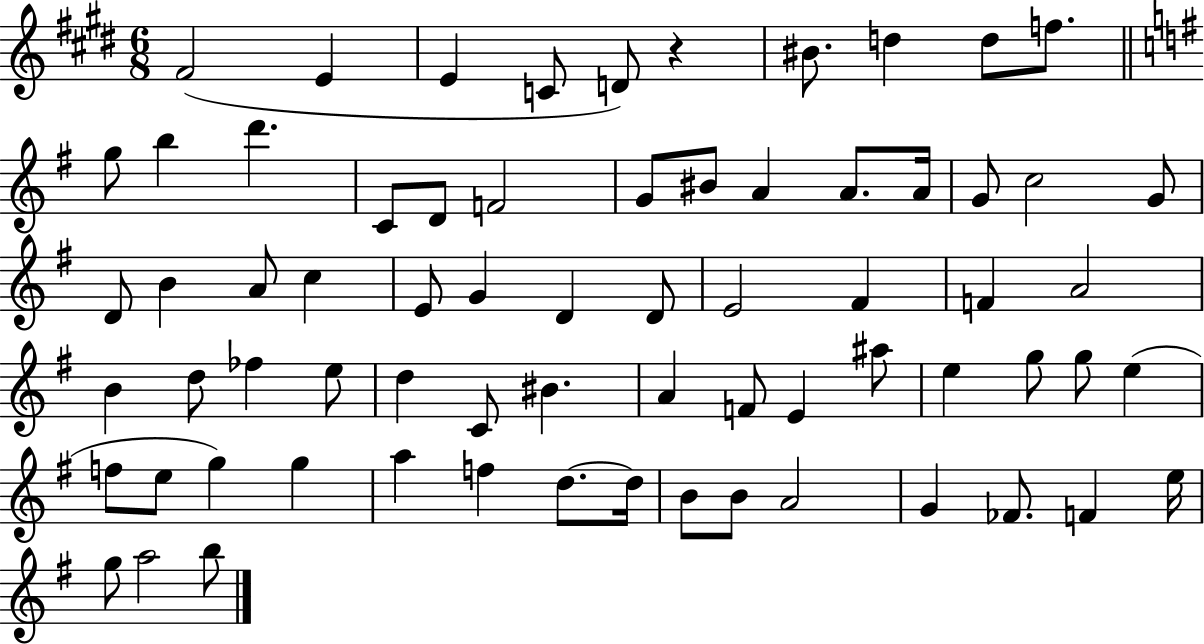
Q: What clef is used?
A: treble